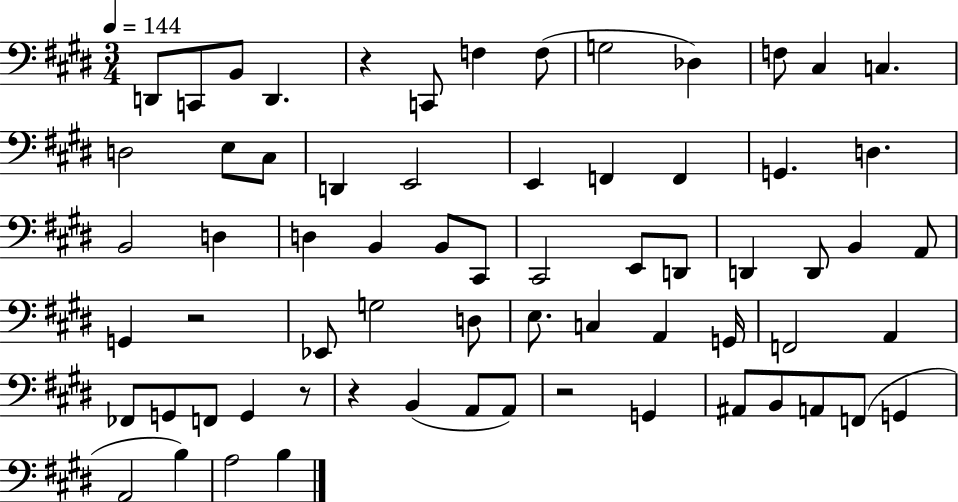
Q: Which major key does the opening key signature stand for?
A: E major